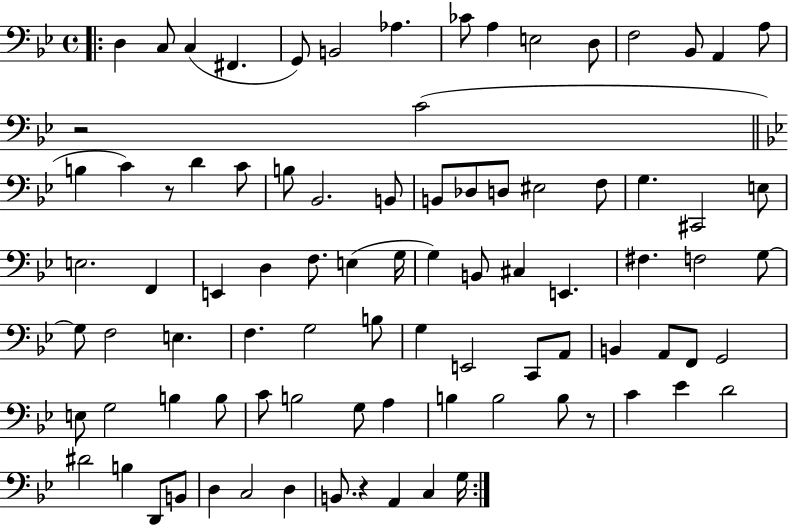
X:1
T:
M:C
L:1/8
K:Bb clef=bass
|: D,2 C, (C,2 ^F,,3 | G,,) =B,,4 _A,3 | _C A,2 =E,4 D, | F,4 B,, A,,2 A, |
z4 (C4 ||
K:Bb clef=bass
=B,2 C2) z D2 C | =B, _B,,6 =B,, | =B,, _D, =D, ^E,4 F, | G,3 ^C,,4 =E, |
=E,6 F,,2 | =E,,2 D,2 F,3/2 (=E,2 G,/2 | G,2) =B,, ^C,2 =E,,3 | ^F,3 =F,4 G,- |
G, F,4 =E,3 | F,3 G,4 =B, | G,2 =E,,4 C,, A,, | =B,,2 A,, F,, G,,4 |
=E, G,4 =B,2 =B, | C =B,4 G, A,2 | =B,2 =B,4 =B, z | C2 E2 D4 |
^D4 =B,2 =D,, =B,, | D,2 C,4 D,2 | =B,,3/2 z2 A,,2 C,2 G,/2 :|